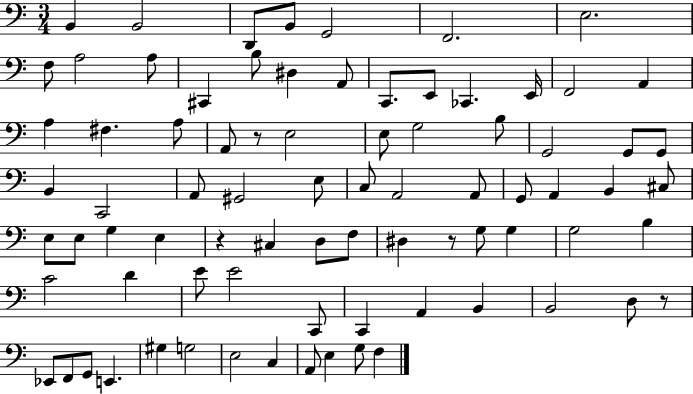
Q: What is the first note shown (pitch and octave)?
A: B2